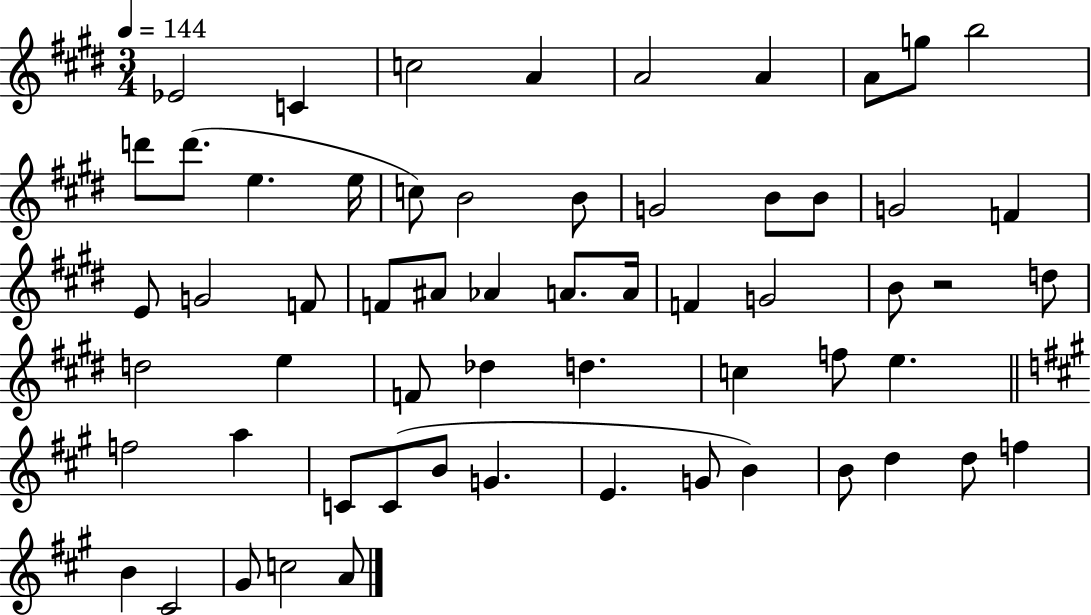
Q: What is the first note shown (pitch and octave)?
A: Eb4